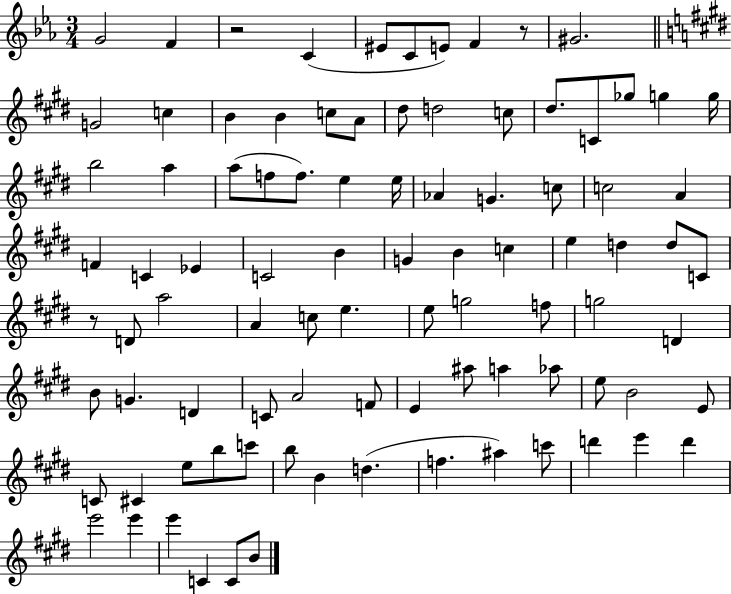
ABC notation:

X:1
T:
M:3/4
L:1/8
K:Eb
G4 F2 | z4 (C2 | ^E C =E) F2 z | ^G6 ||
K:E
=G4 =c2 | B2 B2 =c A | d =d4 =c | d3/2 =C _g =g2 =g/2 |
b4 a2 | (a =f =f3/2) e2 e/2 | _A2 =G3 =c | =c4 A2 |
=F2 =C2 _E2 | =C4 B2 | =G2 B2 =c2 | e2 =d2 =d =C |
z =D a4 | A2 =c e3 | e =g4 =f | =g4 =D2 |
B =G3 =D2 | =C A4 =F | E2 ^a =a2 _a | e B4 E |
=C ^C2 e b =c' | b B2 (=d3 | =f3 ^a2) =c' | =d'2 e'2 =d'2 |
e'4 e'2 | e'2 =C2 =C B |]